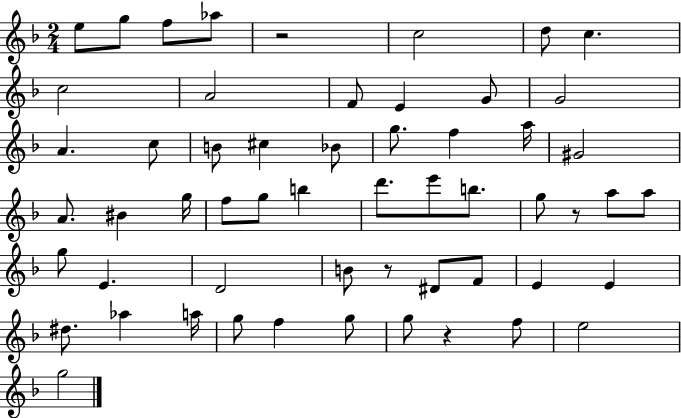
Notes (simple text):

E5/e G5/e F5/e Ab5/e R/h C5/h D5/e C5/q. C5/h A4/h F4/e E4/q G4/e G4/h A4/q. C5/e B4/e C#5/q Bb4/e G5/e. F5/q A5/s G#4/h A4/e. B#4/q G5/s F5/e G5/e B5/q D6/e. E6/e B5/e. G5/e R/e A5/e A5/e G5/e E4/q. D4/h B4/e R/e D#4/e F4/e E4/q E4/q D#5/e. Ab5/q A5/s G5/e F5/q G5/e G5/e R/q F5/e E5/h G5/h